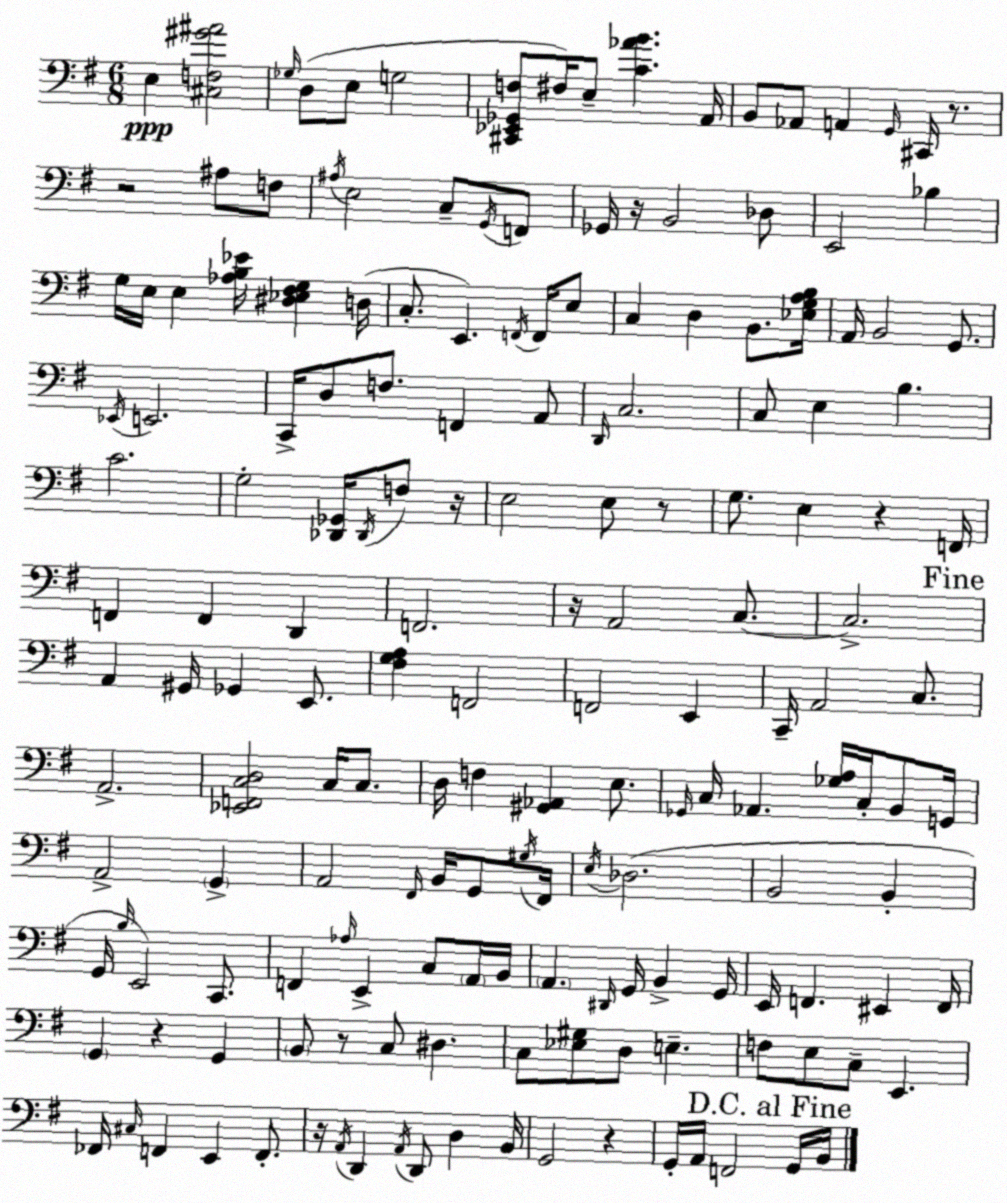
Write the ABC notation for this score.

X:1
T:
M:6/8
L:1/8
K:Em clef=bass
!ppp!E,2 [^C,=F,^G^A]4 | {_G,/2} (D, E, =G,4 | [^C,,_E,,_G,,=F,] ^F,/2) !tenuto!=E, [=C_AB]3 =A,,/2 | B,, _A,, =A,,2 {G,,/2} ^C,,/2 z3/2 |
z4 ^A, =F, | {/^A,/2} E,4 !tenuto!C, {/G,,/2} =F,, | _G,,/2 z/2 B,,4 _D, | E,,4 _B,2 |
G,/2 E,/2 E,2 [_A,B,_E]/2 [^D,_E,F,G,]2 (=D,/2 | .C,3/2 E,,3) {/=F,,/2} =F,,/2 E, | C,2 D,2 B,,3/2 [_E,G,A,B,]/2 | A,,/2 B,,4 G,,3/2 |
{/_E,,/2} =E,,6 | !accent!C,,/2 D, =F,3/2 =F,,2 A,, | {D,,/2} C,6 | C, E,2 B,3 |
C6 | .G,4 [_D,,_G,,]/2 {/_D,,/2} =F, z/2 | E,4 E, z | G,3/2 E,2 z2 =F,,/2 |
=F,,2 =F,,2 D,,2 | =F,,6 | z/2 A,,4 C,3/2- | !accent!C,6 "^Fine"|
A,,2 ^G,,/2 _G,,2 E,,3/2 | [F,G,A,]2 =F,,4 | =F,,4 E,,2 | !tenuto!C,,/2 A,,4 C,3/2 |
!accent!A,,6 | [_E,,=F,,C,D,]4 C,/2 C,3/2 | D,/2 =F,2 [^G,,_A,,]2 E,3/2 | {_G,,/2} C,/2 _A,,3 [_G,=A,]/2 .C,/2 B,, =G,,/2 |
!accent!A,,4 !accent!G,,2 | A,,4 {F,,/2} B,,/2 G,, {/^G,/2} F,,/2 | {/E,/2} (_D,6 | B,,4 .B,,2 |
G,,/2 {B,/2} E,,4) C,,3/2 | =F,,2 {_A,/2} !accent!E,,2 C, =A,,/2 B,,/2 | A,,3 {^D,,/2} G,,/2 !accent!B,,2 G,,/2 | E,,/2 =F,,3 ^E,,2 =F,,/2 |
G,,2 z2 G,,2 | B,, z C, ^D,3 | C, [_E,^G,] D, !tenuto!=E,3 | =F, E, !tenuto!C, E,,3 |
_F,,/2 {^C,/2} =F,,2 E,,2 .=F,,3/2 | z/2 {/A,,/2} D,,2 {/A,,/2} D,, D,2 B,,/2 | G,,4 z2 | .G,,/2 A,,/2 =F,,4 G,,/2 B,,/2 "^D.C. al Fine"|]